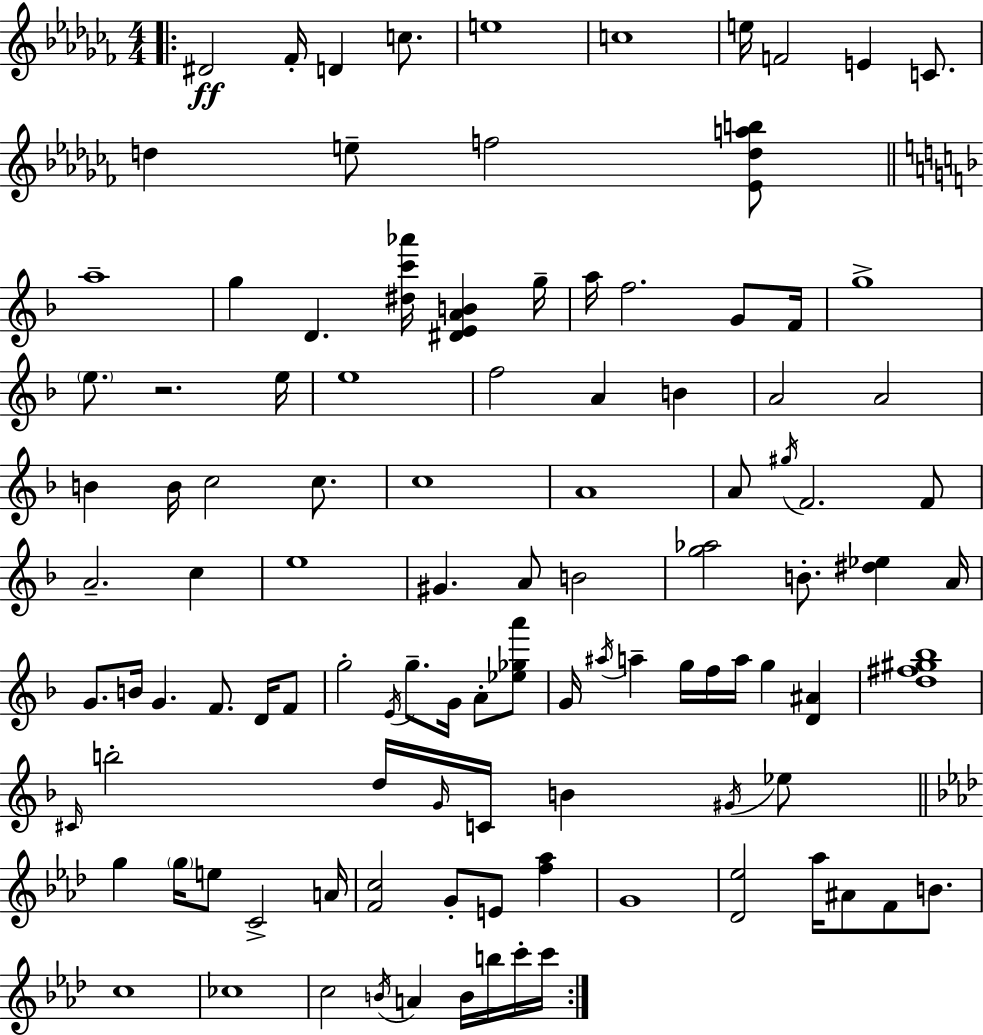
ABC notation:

X:1
T:
M:4/4
L:1/8
K:Abm
|: !ff!^D4 .F/2 =D2 =c3/2 | =e8 | =c8 | =e/2 =F4 =E2 =C3/2 |
=d2 !tenuto!=e =f4 [_E=d=a=b] ||
K:Dm
!tenuto!a8 | g2 D3 [^dc'_a']/2 [^DE=A=B]2 !tenuto!g/2 | a/2 f6 G F/2 | !accent!g8 |
e3/2 z6 e/2 | e8 | f4 A2 =B2 | A4 A4 |
=B2 =B/2 c4 c3/2 | c8 | A8 | A {/^g/2} F6 F |
!tenuto!A6 c2 | e8 | ^G3 A =B4 | [g_a]4 .=B3/2 [^d_e]2 =A/2 |
G3/2 =B/2 G3 F3/2 D/2 F | .g4 {/E/2} !tenuto!g3/2 G/2 .A [_e_ga'] | G/2 {/^a/2} !tenuto!=a2 g/2 f/2 =a/2 g2 [D^A]2 | [d^f^gb]8 |
{^C/2} .=b4 d/2 {G/2} =C/2 =B2 {/^G/2} _e ||
K:Fm
g2 g/2 =e !accent!C4 =A/2 | [Fc]4 .G =E [fa]2 | G8 | [De]4 a/2 ^A F =B3/2 |
c8 | _c8 | c4 {/=B/2} =A2 =B/2 =b/2 .c'/2 c'/2 :|